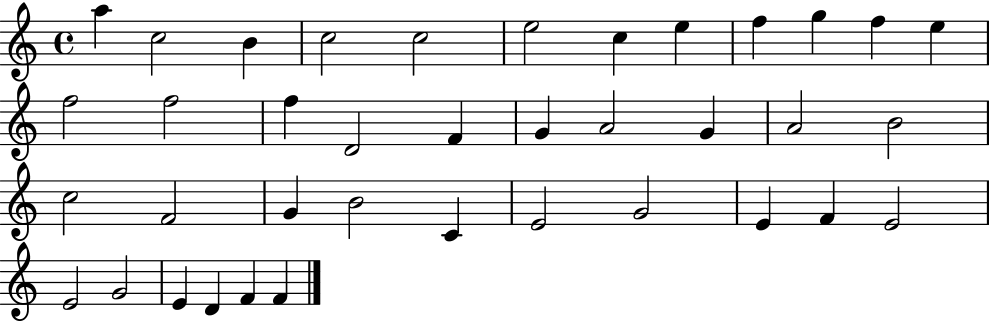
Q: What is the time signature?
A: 4/4